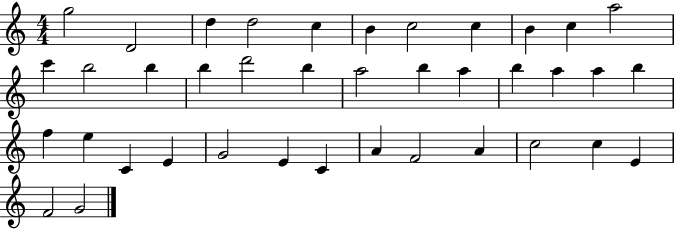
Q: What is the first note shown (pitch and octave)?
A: G5